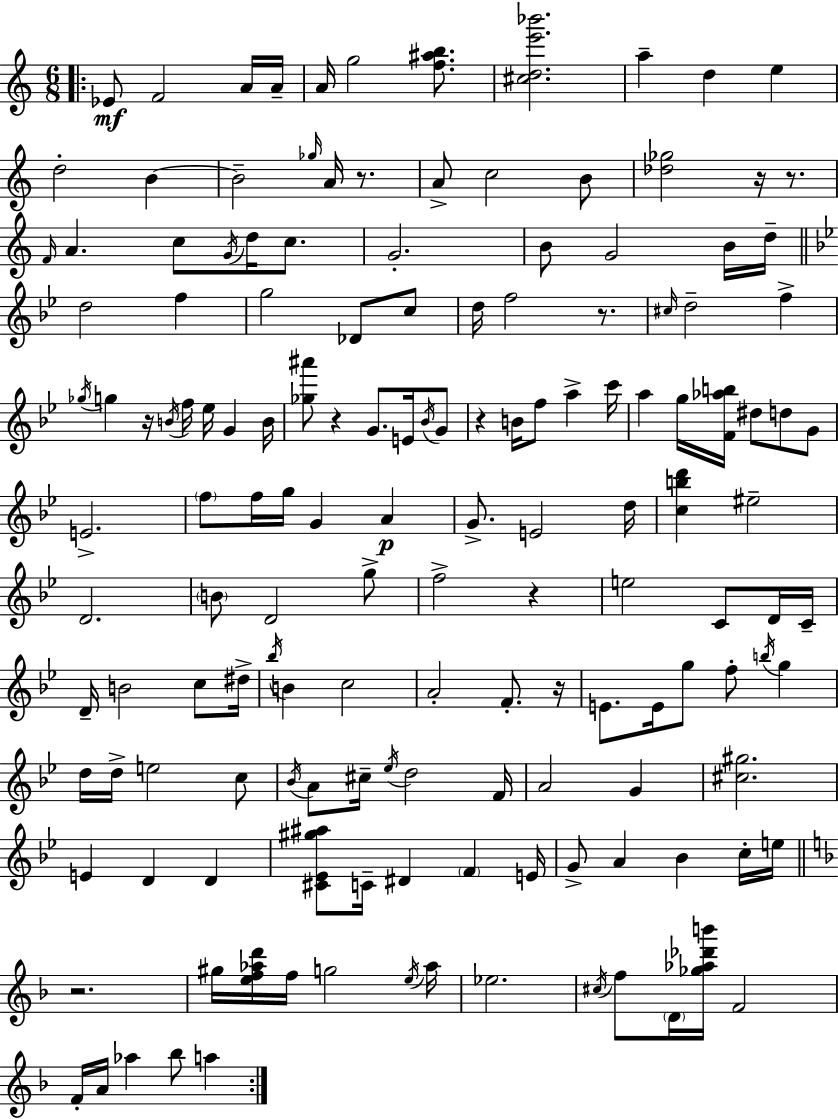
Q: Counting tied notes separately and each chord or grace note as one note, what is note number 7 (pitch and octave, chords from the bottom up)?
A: [F5,A#5,B5]